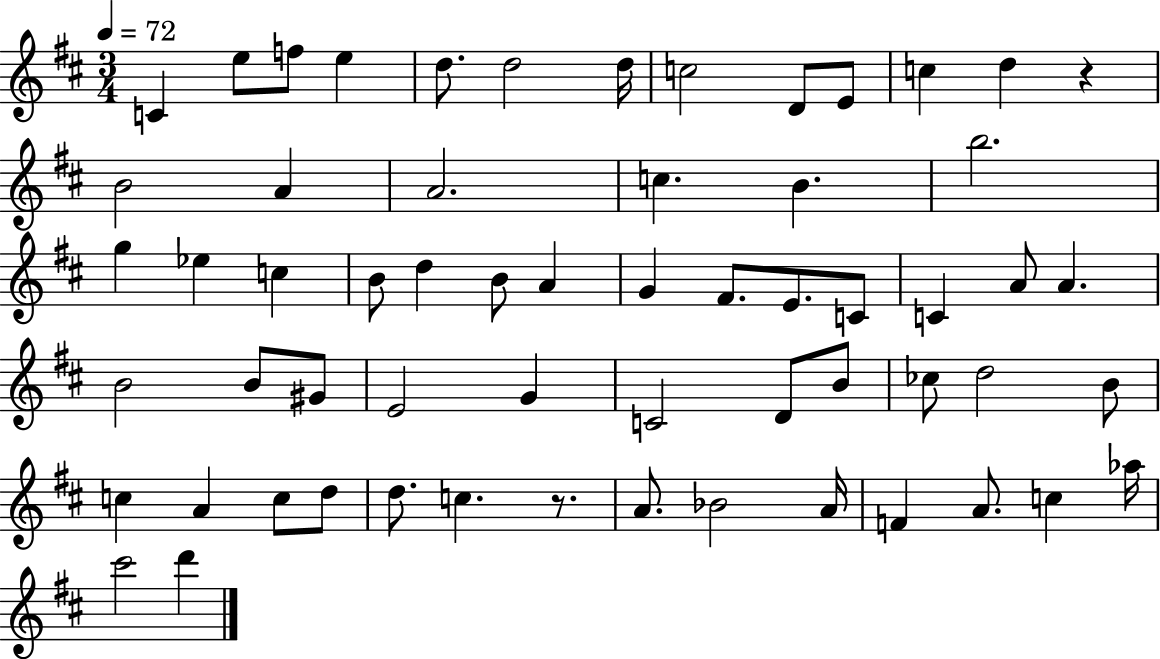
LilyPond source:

{
  \clef treble
  \numericTimeSignature
  \time 3/4
  \key d \major
  \tempo 4 = 72
  c'4 e''8 f''8 e''4 | d''8. d''2 d''16 | c''2 d'8 e'8 | c''4 d''4 r4 | \break b'2 a'4 | a'2. | c''4. b'4. | b''2. | \break g''4 ees''4 c''4 | b'8 d''4 b'8 a'4 | g'4 fis'8. e'8. c'8 | c'4 a'8 a'4. | \break b'2 b'8 gis'8 | e'2 g'4 | c'2 d'8 b'8 | ces''8 d''2 b'8 | \break c''4 a'4 c''8 d''8 | d''8. c''4. r8. | a'8. bes'2 a'16 | f'4 a'8. c''4 aes''16 | \break cis'''2 d'''4 | \bar "|."
}